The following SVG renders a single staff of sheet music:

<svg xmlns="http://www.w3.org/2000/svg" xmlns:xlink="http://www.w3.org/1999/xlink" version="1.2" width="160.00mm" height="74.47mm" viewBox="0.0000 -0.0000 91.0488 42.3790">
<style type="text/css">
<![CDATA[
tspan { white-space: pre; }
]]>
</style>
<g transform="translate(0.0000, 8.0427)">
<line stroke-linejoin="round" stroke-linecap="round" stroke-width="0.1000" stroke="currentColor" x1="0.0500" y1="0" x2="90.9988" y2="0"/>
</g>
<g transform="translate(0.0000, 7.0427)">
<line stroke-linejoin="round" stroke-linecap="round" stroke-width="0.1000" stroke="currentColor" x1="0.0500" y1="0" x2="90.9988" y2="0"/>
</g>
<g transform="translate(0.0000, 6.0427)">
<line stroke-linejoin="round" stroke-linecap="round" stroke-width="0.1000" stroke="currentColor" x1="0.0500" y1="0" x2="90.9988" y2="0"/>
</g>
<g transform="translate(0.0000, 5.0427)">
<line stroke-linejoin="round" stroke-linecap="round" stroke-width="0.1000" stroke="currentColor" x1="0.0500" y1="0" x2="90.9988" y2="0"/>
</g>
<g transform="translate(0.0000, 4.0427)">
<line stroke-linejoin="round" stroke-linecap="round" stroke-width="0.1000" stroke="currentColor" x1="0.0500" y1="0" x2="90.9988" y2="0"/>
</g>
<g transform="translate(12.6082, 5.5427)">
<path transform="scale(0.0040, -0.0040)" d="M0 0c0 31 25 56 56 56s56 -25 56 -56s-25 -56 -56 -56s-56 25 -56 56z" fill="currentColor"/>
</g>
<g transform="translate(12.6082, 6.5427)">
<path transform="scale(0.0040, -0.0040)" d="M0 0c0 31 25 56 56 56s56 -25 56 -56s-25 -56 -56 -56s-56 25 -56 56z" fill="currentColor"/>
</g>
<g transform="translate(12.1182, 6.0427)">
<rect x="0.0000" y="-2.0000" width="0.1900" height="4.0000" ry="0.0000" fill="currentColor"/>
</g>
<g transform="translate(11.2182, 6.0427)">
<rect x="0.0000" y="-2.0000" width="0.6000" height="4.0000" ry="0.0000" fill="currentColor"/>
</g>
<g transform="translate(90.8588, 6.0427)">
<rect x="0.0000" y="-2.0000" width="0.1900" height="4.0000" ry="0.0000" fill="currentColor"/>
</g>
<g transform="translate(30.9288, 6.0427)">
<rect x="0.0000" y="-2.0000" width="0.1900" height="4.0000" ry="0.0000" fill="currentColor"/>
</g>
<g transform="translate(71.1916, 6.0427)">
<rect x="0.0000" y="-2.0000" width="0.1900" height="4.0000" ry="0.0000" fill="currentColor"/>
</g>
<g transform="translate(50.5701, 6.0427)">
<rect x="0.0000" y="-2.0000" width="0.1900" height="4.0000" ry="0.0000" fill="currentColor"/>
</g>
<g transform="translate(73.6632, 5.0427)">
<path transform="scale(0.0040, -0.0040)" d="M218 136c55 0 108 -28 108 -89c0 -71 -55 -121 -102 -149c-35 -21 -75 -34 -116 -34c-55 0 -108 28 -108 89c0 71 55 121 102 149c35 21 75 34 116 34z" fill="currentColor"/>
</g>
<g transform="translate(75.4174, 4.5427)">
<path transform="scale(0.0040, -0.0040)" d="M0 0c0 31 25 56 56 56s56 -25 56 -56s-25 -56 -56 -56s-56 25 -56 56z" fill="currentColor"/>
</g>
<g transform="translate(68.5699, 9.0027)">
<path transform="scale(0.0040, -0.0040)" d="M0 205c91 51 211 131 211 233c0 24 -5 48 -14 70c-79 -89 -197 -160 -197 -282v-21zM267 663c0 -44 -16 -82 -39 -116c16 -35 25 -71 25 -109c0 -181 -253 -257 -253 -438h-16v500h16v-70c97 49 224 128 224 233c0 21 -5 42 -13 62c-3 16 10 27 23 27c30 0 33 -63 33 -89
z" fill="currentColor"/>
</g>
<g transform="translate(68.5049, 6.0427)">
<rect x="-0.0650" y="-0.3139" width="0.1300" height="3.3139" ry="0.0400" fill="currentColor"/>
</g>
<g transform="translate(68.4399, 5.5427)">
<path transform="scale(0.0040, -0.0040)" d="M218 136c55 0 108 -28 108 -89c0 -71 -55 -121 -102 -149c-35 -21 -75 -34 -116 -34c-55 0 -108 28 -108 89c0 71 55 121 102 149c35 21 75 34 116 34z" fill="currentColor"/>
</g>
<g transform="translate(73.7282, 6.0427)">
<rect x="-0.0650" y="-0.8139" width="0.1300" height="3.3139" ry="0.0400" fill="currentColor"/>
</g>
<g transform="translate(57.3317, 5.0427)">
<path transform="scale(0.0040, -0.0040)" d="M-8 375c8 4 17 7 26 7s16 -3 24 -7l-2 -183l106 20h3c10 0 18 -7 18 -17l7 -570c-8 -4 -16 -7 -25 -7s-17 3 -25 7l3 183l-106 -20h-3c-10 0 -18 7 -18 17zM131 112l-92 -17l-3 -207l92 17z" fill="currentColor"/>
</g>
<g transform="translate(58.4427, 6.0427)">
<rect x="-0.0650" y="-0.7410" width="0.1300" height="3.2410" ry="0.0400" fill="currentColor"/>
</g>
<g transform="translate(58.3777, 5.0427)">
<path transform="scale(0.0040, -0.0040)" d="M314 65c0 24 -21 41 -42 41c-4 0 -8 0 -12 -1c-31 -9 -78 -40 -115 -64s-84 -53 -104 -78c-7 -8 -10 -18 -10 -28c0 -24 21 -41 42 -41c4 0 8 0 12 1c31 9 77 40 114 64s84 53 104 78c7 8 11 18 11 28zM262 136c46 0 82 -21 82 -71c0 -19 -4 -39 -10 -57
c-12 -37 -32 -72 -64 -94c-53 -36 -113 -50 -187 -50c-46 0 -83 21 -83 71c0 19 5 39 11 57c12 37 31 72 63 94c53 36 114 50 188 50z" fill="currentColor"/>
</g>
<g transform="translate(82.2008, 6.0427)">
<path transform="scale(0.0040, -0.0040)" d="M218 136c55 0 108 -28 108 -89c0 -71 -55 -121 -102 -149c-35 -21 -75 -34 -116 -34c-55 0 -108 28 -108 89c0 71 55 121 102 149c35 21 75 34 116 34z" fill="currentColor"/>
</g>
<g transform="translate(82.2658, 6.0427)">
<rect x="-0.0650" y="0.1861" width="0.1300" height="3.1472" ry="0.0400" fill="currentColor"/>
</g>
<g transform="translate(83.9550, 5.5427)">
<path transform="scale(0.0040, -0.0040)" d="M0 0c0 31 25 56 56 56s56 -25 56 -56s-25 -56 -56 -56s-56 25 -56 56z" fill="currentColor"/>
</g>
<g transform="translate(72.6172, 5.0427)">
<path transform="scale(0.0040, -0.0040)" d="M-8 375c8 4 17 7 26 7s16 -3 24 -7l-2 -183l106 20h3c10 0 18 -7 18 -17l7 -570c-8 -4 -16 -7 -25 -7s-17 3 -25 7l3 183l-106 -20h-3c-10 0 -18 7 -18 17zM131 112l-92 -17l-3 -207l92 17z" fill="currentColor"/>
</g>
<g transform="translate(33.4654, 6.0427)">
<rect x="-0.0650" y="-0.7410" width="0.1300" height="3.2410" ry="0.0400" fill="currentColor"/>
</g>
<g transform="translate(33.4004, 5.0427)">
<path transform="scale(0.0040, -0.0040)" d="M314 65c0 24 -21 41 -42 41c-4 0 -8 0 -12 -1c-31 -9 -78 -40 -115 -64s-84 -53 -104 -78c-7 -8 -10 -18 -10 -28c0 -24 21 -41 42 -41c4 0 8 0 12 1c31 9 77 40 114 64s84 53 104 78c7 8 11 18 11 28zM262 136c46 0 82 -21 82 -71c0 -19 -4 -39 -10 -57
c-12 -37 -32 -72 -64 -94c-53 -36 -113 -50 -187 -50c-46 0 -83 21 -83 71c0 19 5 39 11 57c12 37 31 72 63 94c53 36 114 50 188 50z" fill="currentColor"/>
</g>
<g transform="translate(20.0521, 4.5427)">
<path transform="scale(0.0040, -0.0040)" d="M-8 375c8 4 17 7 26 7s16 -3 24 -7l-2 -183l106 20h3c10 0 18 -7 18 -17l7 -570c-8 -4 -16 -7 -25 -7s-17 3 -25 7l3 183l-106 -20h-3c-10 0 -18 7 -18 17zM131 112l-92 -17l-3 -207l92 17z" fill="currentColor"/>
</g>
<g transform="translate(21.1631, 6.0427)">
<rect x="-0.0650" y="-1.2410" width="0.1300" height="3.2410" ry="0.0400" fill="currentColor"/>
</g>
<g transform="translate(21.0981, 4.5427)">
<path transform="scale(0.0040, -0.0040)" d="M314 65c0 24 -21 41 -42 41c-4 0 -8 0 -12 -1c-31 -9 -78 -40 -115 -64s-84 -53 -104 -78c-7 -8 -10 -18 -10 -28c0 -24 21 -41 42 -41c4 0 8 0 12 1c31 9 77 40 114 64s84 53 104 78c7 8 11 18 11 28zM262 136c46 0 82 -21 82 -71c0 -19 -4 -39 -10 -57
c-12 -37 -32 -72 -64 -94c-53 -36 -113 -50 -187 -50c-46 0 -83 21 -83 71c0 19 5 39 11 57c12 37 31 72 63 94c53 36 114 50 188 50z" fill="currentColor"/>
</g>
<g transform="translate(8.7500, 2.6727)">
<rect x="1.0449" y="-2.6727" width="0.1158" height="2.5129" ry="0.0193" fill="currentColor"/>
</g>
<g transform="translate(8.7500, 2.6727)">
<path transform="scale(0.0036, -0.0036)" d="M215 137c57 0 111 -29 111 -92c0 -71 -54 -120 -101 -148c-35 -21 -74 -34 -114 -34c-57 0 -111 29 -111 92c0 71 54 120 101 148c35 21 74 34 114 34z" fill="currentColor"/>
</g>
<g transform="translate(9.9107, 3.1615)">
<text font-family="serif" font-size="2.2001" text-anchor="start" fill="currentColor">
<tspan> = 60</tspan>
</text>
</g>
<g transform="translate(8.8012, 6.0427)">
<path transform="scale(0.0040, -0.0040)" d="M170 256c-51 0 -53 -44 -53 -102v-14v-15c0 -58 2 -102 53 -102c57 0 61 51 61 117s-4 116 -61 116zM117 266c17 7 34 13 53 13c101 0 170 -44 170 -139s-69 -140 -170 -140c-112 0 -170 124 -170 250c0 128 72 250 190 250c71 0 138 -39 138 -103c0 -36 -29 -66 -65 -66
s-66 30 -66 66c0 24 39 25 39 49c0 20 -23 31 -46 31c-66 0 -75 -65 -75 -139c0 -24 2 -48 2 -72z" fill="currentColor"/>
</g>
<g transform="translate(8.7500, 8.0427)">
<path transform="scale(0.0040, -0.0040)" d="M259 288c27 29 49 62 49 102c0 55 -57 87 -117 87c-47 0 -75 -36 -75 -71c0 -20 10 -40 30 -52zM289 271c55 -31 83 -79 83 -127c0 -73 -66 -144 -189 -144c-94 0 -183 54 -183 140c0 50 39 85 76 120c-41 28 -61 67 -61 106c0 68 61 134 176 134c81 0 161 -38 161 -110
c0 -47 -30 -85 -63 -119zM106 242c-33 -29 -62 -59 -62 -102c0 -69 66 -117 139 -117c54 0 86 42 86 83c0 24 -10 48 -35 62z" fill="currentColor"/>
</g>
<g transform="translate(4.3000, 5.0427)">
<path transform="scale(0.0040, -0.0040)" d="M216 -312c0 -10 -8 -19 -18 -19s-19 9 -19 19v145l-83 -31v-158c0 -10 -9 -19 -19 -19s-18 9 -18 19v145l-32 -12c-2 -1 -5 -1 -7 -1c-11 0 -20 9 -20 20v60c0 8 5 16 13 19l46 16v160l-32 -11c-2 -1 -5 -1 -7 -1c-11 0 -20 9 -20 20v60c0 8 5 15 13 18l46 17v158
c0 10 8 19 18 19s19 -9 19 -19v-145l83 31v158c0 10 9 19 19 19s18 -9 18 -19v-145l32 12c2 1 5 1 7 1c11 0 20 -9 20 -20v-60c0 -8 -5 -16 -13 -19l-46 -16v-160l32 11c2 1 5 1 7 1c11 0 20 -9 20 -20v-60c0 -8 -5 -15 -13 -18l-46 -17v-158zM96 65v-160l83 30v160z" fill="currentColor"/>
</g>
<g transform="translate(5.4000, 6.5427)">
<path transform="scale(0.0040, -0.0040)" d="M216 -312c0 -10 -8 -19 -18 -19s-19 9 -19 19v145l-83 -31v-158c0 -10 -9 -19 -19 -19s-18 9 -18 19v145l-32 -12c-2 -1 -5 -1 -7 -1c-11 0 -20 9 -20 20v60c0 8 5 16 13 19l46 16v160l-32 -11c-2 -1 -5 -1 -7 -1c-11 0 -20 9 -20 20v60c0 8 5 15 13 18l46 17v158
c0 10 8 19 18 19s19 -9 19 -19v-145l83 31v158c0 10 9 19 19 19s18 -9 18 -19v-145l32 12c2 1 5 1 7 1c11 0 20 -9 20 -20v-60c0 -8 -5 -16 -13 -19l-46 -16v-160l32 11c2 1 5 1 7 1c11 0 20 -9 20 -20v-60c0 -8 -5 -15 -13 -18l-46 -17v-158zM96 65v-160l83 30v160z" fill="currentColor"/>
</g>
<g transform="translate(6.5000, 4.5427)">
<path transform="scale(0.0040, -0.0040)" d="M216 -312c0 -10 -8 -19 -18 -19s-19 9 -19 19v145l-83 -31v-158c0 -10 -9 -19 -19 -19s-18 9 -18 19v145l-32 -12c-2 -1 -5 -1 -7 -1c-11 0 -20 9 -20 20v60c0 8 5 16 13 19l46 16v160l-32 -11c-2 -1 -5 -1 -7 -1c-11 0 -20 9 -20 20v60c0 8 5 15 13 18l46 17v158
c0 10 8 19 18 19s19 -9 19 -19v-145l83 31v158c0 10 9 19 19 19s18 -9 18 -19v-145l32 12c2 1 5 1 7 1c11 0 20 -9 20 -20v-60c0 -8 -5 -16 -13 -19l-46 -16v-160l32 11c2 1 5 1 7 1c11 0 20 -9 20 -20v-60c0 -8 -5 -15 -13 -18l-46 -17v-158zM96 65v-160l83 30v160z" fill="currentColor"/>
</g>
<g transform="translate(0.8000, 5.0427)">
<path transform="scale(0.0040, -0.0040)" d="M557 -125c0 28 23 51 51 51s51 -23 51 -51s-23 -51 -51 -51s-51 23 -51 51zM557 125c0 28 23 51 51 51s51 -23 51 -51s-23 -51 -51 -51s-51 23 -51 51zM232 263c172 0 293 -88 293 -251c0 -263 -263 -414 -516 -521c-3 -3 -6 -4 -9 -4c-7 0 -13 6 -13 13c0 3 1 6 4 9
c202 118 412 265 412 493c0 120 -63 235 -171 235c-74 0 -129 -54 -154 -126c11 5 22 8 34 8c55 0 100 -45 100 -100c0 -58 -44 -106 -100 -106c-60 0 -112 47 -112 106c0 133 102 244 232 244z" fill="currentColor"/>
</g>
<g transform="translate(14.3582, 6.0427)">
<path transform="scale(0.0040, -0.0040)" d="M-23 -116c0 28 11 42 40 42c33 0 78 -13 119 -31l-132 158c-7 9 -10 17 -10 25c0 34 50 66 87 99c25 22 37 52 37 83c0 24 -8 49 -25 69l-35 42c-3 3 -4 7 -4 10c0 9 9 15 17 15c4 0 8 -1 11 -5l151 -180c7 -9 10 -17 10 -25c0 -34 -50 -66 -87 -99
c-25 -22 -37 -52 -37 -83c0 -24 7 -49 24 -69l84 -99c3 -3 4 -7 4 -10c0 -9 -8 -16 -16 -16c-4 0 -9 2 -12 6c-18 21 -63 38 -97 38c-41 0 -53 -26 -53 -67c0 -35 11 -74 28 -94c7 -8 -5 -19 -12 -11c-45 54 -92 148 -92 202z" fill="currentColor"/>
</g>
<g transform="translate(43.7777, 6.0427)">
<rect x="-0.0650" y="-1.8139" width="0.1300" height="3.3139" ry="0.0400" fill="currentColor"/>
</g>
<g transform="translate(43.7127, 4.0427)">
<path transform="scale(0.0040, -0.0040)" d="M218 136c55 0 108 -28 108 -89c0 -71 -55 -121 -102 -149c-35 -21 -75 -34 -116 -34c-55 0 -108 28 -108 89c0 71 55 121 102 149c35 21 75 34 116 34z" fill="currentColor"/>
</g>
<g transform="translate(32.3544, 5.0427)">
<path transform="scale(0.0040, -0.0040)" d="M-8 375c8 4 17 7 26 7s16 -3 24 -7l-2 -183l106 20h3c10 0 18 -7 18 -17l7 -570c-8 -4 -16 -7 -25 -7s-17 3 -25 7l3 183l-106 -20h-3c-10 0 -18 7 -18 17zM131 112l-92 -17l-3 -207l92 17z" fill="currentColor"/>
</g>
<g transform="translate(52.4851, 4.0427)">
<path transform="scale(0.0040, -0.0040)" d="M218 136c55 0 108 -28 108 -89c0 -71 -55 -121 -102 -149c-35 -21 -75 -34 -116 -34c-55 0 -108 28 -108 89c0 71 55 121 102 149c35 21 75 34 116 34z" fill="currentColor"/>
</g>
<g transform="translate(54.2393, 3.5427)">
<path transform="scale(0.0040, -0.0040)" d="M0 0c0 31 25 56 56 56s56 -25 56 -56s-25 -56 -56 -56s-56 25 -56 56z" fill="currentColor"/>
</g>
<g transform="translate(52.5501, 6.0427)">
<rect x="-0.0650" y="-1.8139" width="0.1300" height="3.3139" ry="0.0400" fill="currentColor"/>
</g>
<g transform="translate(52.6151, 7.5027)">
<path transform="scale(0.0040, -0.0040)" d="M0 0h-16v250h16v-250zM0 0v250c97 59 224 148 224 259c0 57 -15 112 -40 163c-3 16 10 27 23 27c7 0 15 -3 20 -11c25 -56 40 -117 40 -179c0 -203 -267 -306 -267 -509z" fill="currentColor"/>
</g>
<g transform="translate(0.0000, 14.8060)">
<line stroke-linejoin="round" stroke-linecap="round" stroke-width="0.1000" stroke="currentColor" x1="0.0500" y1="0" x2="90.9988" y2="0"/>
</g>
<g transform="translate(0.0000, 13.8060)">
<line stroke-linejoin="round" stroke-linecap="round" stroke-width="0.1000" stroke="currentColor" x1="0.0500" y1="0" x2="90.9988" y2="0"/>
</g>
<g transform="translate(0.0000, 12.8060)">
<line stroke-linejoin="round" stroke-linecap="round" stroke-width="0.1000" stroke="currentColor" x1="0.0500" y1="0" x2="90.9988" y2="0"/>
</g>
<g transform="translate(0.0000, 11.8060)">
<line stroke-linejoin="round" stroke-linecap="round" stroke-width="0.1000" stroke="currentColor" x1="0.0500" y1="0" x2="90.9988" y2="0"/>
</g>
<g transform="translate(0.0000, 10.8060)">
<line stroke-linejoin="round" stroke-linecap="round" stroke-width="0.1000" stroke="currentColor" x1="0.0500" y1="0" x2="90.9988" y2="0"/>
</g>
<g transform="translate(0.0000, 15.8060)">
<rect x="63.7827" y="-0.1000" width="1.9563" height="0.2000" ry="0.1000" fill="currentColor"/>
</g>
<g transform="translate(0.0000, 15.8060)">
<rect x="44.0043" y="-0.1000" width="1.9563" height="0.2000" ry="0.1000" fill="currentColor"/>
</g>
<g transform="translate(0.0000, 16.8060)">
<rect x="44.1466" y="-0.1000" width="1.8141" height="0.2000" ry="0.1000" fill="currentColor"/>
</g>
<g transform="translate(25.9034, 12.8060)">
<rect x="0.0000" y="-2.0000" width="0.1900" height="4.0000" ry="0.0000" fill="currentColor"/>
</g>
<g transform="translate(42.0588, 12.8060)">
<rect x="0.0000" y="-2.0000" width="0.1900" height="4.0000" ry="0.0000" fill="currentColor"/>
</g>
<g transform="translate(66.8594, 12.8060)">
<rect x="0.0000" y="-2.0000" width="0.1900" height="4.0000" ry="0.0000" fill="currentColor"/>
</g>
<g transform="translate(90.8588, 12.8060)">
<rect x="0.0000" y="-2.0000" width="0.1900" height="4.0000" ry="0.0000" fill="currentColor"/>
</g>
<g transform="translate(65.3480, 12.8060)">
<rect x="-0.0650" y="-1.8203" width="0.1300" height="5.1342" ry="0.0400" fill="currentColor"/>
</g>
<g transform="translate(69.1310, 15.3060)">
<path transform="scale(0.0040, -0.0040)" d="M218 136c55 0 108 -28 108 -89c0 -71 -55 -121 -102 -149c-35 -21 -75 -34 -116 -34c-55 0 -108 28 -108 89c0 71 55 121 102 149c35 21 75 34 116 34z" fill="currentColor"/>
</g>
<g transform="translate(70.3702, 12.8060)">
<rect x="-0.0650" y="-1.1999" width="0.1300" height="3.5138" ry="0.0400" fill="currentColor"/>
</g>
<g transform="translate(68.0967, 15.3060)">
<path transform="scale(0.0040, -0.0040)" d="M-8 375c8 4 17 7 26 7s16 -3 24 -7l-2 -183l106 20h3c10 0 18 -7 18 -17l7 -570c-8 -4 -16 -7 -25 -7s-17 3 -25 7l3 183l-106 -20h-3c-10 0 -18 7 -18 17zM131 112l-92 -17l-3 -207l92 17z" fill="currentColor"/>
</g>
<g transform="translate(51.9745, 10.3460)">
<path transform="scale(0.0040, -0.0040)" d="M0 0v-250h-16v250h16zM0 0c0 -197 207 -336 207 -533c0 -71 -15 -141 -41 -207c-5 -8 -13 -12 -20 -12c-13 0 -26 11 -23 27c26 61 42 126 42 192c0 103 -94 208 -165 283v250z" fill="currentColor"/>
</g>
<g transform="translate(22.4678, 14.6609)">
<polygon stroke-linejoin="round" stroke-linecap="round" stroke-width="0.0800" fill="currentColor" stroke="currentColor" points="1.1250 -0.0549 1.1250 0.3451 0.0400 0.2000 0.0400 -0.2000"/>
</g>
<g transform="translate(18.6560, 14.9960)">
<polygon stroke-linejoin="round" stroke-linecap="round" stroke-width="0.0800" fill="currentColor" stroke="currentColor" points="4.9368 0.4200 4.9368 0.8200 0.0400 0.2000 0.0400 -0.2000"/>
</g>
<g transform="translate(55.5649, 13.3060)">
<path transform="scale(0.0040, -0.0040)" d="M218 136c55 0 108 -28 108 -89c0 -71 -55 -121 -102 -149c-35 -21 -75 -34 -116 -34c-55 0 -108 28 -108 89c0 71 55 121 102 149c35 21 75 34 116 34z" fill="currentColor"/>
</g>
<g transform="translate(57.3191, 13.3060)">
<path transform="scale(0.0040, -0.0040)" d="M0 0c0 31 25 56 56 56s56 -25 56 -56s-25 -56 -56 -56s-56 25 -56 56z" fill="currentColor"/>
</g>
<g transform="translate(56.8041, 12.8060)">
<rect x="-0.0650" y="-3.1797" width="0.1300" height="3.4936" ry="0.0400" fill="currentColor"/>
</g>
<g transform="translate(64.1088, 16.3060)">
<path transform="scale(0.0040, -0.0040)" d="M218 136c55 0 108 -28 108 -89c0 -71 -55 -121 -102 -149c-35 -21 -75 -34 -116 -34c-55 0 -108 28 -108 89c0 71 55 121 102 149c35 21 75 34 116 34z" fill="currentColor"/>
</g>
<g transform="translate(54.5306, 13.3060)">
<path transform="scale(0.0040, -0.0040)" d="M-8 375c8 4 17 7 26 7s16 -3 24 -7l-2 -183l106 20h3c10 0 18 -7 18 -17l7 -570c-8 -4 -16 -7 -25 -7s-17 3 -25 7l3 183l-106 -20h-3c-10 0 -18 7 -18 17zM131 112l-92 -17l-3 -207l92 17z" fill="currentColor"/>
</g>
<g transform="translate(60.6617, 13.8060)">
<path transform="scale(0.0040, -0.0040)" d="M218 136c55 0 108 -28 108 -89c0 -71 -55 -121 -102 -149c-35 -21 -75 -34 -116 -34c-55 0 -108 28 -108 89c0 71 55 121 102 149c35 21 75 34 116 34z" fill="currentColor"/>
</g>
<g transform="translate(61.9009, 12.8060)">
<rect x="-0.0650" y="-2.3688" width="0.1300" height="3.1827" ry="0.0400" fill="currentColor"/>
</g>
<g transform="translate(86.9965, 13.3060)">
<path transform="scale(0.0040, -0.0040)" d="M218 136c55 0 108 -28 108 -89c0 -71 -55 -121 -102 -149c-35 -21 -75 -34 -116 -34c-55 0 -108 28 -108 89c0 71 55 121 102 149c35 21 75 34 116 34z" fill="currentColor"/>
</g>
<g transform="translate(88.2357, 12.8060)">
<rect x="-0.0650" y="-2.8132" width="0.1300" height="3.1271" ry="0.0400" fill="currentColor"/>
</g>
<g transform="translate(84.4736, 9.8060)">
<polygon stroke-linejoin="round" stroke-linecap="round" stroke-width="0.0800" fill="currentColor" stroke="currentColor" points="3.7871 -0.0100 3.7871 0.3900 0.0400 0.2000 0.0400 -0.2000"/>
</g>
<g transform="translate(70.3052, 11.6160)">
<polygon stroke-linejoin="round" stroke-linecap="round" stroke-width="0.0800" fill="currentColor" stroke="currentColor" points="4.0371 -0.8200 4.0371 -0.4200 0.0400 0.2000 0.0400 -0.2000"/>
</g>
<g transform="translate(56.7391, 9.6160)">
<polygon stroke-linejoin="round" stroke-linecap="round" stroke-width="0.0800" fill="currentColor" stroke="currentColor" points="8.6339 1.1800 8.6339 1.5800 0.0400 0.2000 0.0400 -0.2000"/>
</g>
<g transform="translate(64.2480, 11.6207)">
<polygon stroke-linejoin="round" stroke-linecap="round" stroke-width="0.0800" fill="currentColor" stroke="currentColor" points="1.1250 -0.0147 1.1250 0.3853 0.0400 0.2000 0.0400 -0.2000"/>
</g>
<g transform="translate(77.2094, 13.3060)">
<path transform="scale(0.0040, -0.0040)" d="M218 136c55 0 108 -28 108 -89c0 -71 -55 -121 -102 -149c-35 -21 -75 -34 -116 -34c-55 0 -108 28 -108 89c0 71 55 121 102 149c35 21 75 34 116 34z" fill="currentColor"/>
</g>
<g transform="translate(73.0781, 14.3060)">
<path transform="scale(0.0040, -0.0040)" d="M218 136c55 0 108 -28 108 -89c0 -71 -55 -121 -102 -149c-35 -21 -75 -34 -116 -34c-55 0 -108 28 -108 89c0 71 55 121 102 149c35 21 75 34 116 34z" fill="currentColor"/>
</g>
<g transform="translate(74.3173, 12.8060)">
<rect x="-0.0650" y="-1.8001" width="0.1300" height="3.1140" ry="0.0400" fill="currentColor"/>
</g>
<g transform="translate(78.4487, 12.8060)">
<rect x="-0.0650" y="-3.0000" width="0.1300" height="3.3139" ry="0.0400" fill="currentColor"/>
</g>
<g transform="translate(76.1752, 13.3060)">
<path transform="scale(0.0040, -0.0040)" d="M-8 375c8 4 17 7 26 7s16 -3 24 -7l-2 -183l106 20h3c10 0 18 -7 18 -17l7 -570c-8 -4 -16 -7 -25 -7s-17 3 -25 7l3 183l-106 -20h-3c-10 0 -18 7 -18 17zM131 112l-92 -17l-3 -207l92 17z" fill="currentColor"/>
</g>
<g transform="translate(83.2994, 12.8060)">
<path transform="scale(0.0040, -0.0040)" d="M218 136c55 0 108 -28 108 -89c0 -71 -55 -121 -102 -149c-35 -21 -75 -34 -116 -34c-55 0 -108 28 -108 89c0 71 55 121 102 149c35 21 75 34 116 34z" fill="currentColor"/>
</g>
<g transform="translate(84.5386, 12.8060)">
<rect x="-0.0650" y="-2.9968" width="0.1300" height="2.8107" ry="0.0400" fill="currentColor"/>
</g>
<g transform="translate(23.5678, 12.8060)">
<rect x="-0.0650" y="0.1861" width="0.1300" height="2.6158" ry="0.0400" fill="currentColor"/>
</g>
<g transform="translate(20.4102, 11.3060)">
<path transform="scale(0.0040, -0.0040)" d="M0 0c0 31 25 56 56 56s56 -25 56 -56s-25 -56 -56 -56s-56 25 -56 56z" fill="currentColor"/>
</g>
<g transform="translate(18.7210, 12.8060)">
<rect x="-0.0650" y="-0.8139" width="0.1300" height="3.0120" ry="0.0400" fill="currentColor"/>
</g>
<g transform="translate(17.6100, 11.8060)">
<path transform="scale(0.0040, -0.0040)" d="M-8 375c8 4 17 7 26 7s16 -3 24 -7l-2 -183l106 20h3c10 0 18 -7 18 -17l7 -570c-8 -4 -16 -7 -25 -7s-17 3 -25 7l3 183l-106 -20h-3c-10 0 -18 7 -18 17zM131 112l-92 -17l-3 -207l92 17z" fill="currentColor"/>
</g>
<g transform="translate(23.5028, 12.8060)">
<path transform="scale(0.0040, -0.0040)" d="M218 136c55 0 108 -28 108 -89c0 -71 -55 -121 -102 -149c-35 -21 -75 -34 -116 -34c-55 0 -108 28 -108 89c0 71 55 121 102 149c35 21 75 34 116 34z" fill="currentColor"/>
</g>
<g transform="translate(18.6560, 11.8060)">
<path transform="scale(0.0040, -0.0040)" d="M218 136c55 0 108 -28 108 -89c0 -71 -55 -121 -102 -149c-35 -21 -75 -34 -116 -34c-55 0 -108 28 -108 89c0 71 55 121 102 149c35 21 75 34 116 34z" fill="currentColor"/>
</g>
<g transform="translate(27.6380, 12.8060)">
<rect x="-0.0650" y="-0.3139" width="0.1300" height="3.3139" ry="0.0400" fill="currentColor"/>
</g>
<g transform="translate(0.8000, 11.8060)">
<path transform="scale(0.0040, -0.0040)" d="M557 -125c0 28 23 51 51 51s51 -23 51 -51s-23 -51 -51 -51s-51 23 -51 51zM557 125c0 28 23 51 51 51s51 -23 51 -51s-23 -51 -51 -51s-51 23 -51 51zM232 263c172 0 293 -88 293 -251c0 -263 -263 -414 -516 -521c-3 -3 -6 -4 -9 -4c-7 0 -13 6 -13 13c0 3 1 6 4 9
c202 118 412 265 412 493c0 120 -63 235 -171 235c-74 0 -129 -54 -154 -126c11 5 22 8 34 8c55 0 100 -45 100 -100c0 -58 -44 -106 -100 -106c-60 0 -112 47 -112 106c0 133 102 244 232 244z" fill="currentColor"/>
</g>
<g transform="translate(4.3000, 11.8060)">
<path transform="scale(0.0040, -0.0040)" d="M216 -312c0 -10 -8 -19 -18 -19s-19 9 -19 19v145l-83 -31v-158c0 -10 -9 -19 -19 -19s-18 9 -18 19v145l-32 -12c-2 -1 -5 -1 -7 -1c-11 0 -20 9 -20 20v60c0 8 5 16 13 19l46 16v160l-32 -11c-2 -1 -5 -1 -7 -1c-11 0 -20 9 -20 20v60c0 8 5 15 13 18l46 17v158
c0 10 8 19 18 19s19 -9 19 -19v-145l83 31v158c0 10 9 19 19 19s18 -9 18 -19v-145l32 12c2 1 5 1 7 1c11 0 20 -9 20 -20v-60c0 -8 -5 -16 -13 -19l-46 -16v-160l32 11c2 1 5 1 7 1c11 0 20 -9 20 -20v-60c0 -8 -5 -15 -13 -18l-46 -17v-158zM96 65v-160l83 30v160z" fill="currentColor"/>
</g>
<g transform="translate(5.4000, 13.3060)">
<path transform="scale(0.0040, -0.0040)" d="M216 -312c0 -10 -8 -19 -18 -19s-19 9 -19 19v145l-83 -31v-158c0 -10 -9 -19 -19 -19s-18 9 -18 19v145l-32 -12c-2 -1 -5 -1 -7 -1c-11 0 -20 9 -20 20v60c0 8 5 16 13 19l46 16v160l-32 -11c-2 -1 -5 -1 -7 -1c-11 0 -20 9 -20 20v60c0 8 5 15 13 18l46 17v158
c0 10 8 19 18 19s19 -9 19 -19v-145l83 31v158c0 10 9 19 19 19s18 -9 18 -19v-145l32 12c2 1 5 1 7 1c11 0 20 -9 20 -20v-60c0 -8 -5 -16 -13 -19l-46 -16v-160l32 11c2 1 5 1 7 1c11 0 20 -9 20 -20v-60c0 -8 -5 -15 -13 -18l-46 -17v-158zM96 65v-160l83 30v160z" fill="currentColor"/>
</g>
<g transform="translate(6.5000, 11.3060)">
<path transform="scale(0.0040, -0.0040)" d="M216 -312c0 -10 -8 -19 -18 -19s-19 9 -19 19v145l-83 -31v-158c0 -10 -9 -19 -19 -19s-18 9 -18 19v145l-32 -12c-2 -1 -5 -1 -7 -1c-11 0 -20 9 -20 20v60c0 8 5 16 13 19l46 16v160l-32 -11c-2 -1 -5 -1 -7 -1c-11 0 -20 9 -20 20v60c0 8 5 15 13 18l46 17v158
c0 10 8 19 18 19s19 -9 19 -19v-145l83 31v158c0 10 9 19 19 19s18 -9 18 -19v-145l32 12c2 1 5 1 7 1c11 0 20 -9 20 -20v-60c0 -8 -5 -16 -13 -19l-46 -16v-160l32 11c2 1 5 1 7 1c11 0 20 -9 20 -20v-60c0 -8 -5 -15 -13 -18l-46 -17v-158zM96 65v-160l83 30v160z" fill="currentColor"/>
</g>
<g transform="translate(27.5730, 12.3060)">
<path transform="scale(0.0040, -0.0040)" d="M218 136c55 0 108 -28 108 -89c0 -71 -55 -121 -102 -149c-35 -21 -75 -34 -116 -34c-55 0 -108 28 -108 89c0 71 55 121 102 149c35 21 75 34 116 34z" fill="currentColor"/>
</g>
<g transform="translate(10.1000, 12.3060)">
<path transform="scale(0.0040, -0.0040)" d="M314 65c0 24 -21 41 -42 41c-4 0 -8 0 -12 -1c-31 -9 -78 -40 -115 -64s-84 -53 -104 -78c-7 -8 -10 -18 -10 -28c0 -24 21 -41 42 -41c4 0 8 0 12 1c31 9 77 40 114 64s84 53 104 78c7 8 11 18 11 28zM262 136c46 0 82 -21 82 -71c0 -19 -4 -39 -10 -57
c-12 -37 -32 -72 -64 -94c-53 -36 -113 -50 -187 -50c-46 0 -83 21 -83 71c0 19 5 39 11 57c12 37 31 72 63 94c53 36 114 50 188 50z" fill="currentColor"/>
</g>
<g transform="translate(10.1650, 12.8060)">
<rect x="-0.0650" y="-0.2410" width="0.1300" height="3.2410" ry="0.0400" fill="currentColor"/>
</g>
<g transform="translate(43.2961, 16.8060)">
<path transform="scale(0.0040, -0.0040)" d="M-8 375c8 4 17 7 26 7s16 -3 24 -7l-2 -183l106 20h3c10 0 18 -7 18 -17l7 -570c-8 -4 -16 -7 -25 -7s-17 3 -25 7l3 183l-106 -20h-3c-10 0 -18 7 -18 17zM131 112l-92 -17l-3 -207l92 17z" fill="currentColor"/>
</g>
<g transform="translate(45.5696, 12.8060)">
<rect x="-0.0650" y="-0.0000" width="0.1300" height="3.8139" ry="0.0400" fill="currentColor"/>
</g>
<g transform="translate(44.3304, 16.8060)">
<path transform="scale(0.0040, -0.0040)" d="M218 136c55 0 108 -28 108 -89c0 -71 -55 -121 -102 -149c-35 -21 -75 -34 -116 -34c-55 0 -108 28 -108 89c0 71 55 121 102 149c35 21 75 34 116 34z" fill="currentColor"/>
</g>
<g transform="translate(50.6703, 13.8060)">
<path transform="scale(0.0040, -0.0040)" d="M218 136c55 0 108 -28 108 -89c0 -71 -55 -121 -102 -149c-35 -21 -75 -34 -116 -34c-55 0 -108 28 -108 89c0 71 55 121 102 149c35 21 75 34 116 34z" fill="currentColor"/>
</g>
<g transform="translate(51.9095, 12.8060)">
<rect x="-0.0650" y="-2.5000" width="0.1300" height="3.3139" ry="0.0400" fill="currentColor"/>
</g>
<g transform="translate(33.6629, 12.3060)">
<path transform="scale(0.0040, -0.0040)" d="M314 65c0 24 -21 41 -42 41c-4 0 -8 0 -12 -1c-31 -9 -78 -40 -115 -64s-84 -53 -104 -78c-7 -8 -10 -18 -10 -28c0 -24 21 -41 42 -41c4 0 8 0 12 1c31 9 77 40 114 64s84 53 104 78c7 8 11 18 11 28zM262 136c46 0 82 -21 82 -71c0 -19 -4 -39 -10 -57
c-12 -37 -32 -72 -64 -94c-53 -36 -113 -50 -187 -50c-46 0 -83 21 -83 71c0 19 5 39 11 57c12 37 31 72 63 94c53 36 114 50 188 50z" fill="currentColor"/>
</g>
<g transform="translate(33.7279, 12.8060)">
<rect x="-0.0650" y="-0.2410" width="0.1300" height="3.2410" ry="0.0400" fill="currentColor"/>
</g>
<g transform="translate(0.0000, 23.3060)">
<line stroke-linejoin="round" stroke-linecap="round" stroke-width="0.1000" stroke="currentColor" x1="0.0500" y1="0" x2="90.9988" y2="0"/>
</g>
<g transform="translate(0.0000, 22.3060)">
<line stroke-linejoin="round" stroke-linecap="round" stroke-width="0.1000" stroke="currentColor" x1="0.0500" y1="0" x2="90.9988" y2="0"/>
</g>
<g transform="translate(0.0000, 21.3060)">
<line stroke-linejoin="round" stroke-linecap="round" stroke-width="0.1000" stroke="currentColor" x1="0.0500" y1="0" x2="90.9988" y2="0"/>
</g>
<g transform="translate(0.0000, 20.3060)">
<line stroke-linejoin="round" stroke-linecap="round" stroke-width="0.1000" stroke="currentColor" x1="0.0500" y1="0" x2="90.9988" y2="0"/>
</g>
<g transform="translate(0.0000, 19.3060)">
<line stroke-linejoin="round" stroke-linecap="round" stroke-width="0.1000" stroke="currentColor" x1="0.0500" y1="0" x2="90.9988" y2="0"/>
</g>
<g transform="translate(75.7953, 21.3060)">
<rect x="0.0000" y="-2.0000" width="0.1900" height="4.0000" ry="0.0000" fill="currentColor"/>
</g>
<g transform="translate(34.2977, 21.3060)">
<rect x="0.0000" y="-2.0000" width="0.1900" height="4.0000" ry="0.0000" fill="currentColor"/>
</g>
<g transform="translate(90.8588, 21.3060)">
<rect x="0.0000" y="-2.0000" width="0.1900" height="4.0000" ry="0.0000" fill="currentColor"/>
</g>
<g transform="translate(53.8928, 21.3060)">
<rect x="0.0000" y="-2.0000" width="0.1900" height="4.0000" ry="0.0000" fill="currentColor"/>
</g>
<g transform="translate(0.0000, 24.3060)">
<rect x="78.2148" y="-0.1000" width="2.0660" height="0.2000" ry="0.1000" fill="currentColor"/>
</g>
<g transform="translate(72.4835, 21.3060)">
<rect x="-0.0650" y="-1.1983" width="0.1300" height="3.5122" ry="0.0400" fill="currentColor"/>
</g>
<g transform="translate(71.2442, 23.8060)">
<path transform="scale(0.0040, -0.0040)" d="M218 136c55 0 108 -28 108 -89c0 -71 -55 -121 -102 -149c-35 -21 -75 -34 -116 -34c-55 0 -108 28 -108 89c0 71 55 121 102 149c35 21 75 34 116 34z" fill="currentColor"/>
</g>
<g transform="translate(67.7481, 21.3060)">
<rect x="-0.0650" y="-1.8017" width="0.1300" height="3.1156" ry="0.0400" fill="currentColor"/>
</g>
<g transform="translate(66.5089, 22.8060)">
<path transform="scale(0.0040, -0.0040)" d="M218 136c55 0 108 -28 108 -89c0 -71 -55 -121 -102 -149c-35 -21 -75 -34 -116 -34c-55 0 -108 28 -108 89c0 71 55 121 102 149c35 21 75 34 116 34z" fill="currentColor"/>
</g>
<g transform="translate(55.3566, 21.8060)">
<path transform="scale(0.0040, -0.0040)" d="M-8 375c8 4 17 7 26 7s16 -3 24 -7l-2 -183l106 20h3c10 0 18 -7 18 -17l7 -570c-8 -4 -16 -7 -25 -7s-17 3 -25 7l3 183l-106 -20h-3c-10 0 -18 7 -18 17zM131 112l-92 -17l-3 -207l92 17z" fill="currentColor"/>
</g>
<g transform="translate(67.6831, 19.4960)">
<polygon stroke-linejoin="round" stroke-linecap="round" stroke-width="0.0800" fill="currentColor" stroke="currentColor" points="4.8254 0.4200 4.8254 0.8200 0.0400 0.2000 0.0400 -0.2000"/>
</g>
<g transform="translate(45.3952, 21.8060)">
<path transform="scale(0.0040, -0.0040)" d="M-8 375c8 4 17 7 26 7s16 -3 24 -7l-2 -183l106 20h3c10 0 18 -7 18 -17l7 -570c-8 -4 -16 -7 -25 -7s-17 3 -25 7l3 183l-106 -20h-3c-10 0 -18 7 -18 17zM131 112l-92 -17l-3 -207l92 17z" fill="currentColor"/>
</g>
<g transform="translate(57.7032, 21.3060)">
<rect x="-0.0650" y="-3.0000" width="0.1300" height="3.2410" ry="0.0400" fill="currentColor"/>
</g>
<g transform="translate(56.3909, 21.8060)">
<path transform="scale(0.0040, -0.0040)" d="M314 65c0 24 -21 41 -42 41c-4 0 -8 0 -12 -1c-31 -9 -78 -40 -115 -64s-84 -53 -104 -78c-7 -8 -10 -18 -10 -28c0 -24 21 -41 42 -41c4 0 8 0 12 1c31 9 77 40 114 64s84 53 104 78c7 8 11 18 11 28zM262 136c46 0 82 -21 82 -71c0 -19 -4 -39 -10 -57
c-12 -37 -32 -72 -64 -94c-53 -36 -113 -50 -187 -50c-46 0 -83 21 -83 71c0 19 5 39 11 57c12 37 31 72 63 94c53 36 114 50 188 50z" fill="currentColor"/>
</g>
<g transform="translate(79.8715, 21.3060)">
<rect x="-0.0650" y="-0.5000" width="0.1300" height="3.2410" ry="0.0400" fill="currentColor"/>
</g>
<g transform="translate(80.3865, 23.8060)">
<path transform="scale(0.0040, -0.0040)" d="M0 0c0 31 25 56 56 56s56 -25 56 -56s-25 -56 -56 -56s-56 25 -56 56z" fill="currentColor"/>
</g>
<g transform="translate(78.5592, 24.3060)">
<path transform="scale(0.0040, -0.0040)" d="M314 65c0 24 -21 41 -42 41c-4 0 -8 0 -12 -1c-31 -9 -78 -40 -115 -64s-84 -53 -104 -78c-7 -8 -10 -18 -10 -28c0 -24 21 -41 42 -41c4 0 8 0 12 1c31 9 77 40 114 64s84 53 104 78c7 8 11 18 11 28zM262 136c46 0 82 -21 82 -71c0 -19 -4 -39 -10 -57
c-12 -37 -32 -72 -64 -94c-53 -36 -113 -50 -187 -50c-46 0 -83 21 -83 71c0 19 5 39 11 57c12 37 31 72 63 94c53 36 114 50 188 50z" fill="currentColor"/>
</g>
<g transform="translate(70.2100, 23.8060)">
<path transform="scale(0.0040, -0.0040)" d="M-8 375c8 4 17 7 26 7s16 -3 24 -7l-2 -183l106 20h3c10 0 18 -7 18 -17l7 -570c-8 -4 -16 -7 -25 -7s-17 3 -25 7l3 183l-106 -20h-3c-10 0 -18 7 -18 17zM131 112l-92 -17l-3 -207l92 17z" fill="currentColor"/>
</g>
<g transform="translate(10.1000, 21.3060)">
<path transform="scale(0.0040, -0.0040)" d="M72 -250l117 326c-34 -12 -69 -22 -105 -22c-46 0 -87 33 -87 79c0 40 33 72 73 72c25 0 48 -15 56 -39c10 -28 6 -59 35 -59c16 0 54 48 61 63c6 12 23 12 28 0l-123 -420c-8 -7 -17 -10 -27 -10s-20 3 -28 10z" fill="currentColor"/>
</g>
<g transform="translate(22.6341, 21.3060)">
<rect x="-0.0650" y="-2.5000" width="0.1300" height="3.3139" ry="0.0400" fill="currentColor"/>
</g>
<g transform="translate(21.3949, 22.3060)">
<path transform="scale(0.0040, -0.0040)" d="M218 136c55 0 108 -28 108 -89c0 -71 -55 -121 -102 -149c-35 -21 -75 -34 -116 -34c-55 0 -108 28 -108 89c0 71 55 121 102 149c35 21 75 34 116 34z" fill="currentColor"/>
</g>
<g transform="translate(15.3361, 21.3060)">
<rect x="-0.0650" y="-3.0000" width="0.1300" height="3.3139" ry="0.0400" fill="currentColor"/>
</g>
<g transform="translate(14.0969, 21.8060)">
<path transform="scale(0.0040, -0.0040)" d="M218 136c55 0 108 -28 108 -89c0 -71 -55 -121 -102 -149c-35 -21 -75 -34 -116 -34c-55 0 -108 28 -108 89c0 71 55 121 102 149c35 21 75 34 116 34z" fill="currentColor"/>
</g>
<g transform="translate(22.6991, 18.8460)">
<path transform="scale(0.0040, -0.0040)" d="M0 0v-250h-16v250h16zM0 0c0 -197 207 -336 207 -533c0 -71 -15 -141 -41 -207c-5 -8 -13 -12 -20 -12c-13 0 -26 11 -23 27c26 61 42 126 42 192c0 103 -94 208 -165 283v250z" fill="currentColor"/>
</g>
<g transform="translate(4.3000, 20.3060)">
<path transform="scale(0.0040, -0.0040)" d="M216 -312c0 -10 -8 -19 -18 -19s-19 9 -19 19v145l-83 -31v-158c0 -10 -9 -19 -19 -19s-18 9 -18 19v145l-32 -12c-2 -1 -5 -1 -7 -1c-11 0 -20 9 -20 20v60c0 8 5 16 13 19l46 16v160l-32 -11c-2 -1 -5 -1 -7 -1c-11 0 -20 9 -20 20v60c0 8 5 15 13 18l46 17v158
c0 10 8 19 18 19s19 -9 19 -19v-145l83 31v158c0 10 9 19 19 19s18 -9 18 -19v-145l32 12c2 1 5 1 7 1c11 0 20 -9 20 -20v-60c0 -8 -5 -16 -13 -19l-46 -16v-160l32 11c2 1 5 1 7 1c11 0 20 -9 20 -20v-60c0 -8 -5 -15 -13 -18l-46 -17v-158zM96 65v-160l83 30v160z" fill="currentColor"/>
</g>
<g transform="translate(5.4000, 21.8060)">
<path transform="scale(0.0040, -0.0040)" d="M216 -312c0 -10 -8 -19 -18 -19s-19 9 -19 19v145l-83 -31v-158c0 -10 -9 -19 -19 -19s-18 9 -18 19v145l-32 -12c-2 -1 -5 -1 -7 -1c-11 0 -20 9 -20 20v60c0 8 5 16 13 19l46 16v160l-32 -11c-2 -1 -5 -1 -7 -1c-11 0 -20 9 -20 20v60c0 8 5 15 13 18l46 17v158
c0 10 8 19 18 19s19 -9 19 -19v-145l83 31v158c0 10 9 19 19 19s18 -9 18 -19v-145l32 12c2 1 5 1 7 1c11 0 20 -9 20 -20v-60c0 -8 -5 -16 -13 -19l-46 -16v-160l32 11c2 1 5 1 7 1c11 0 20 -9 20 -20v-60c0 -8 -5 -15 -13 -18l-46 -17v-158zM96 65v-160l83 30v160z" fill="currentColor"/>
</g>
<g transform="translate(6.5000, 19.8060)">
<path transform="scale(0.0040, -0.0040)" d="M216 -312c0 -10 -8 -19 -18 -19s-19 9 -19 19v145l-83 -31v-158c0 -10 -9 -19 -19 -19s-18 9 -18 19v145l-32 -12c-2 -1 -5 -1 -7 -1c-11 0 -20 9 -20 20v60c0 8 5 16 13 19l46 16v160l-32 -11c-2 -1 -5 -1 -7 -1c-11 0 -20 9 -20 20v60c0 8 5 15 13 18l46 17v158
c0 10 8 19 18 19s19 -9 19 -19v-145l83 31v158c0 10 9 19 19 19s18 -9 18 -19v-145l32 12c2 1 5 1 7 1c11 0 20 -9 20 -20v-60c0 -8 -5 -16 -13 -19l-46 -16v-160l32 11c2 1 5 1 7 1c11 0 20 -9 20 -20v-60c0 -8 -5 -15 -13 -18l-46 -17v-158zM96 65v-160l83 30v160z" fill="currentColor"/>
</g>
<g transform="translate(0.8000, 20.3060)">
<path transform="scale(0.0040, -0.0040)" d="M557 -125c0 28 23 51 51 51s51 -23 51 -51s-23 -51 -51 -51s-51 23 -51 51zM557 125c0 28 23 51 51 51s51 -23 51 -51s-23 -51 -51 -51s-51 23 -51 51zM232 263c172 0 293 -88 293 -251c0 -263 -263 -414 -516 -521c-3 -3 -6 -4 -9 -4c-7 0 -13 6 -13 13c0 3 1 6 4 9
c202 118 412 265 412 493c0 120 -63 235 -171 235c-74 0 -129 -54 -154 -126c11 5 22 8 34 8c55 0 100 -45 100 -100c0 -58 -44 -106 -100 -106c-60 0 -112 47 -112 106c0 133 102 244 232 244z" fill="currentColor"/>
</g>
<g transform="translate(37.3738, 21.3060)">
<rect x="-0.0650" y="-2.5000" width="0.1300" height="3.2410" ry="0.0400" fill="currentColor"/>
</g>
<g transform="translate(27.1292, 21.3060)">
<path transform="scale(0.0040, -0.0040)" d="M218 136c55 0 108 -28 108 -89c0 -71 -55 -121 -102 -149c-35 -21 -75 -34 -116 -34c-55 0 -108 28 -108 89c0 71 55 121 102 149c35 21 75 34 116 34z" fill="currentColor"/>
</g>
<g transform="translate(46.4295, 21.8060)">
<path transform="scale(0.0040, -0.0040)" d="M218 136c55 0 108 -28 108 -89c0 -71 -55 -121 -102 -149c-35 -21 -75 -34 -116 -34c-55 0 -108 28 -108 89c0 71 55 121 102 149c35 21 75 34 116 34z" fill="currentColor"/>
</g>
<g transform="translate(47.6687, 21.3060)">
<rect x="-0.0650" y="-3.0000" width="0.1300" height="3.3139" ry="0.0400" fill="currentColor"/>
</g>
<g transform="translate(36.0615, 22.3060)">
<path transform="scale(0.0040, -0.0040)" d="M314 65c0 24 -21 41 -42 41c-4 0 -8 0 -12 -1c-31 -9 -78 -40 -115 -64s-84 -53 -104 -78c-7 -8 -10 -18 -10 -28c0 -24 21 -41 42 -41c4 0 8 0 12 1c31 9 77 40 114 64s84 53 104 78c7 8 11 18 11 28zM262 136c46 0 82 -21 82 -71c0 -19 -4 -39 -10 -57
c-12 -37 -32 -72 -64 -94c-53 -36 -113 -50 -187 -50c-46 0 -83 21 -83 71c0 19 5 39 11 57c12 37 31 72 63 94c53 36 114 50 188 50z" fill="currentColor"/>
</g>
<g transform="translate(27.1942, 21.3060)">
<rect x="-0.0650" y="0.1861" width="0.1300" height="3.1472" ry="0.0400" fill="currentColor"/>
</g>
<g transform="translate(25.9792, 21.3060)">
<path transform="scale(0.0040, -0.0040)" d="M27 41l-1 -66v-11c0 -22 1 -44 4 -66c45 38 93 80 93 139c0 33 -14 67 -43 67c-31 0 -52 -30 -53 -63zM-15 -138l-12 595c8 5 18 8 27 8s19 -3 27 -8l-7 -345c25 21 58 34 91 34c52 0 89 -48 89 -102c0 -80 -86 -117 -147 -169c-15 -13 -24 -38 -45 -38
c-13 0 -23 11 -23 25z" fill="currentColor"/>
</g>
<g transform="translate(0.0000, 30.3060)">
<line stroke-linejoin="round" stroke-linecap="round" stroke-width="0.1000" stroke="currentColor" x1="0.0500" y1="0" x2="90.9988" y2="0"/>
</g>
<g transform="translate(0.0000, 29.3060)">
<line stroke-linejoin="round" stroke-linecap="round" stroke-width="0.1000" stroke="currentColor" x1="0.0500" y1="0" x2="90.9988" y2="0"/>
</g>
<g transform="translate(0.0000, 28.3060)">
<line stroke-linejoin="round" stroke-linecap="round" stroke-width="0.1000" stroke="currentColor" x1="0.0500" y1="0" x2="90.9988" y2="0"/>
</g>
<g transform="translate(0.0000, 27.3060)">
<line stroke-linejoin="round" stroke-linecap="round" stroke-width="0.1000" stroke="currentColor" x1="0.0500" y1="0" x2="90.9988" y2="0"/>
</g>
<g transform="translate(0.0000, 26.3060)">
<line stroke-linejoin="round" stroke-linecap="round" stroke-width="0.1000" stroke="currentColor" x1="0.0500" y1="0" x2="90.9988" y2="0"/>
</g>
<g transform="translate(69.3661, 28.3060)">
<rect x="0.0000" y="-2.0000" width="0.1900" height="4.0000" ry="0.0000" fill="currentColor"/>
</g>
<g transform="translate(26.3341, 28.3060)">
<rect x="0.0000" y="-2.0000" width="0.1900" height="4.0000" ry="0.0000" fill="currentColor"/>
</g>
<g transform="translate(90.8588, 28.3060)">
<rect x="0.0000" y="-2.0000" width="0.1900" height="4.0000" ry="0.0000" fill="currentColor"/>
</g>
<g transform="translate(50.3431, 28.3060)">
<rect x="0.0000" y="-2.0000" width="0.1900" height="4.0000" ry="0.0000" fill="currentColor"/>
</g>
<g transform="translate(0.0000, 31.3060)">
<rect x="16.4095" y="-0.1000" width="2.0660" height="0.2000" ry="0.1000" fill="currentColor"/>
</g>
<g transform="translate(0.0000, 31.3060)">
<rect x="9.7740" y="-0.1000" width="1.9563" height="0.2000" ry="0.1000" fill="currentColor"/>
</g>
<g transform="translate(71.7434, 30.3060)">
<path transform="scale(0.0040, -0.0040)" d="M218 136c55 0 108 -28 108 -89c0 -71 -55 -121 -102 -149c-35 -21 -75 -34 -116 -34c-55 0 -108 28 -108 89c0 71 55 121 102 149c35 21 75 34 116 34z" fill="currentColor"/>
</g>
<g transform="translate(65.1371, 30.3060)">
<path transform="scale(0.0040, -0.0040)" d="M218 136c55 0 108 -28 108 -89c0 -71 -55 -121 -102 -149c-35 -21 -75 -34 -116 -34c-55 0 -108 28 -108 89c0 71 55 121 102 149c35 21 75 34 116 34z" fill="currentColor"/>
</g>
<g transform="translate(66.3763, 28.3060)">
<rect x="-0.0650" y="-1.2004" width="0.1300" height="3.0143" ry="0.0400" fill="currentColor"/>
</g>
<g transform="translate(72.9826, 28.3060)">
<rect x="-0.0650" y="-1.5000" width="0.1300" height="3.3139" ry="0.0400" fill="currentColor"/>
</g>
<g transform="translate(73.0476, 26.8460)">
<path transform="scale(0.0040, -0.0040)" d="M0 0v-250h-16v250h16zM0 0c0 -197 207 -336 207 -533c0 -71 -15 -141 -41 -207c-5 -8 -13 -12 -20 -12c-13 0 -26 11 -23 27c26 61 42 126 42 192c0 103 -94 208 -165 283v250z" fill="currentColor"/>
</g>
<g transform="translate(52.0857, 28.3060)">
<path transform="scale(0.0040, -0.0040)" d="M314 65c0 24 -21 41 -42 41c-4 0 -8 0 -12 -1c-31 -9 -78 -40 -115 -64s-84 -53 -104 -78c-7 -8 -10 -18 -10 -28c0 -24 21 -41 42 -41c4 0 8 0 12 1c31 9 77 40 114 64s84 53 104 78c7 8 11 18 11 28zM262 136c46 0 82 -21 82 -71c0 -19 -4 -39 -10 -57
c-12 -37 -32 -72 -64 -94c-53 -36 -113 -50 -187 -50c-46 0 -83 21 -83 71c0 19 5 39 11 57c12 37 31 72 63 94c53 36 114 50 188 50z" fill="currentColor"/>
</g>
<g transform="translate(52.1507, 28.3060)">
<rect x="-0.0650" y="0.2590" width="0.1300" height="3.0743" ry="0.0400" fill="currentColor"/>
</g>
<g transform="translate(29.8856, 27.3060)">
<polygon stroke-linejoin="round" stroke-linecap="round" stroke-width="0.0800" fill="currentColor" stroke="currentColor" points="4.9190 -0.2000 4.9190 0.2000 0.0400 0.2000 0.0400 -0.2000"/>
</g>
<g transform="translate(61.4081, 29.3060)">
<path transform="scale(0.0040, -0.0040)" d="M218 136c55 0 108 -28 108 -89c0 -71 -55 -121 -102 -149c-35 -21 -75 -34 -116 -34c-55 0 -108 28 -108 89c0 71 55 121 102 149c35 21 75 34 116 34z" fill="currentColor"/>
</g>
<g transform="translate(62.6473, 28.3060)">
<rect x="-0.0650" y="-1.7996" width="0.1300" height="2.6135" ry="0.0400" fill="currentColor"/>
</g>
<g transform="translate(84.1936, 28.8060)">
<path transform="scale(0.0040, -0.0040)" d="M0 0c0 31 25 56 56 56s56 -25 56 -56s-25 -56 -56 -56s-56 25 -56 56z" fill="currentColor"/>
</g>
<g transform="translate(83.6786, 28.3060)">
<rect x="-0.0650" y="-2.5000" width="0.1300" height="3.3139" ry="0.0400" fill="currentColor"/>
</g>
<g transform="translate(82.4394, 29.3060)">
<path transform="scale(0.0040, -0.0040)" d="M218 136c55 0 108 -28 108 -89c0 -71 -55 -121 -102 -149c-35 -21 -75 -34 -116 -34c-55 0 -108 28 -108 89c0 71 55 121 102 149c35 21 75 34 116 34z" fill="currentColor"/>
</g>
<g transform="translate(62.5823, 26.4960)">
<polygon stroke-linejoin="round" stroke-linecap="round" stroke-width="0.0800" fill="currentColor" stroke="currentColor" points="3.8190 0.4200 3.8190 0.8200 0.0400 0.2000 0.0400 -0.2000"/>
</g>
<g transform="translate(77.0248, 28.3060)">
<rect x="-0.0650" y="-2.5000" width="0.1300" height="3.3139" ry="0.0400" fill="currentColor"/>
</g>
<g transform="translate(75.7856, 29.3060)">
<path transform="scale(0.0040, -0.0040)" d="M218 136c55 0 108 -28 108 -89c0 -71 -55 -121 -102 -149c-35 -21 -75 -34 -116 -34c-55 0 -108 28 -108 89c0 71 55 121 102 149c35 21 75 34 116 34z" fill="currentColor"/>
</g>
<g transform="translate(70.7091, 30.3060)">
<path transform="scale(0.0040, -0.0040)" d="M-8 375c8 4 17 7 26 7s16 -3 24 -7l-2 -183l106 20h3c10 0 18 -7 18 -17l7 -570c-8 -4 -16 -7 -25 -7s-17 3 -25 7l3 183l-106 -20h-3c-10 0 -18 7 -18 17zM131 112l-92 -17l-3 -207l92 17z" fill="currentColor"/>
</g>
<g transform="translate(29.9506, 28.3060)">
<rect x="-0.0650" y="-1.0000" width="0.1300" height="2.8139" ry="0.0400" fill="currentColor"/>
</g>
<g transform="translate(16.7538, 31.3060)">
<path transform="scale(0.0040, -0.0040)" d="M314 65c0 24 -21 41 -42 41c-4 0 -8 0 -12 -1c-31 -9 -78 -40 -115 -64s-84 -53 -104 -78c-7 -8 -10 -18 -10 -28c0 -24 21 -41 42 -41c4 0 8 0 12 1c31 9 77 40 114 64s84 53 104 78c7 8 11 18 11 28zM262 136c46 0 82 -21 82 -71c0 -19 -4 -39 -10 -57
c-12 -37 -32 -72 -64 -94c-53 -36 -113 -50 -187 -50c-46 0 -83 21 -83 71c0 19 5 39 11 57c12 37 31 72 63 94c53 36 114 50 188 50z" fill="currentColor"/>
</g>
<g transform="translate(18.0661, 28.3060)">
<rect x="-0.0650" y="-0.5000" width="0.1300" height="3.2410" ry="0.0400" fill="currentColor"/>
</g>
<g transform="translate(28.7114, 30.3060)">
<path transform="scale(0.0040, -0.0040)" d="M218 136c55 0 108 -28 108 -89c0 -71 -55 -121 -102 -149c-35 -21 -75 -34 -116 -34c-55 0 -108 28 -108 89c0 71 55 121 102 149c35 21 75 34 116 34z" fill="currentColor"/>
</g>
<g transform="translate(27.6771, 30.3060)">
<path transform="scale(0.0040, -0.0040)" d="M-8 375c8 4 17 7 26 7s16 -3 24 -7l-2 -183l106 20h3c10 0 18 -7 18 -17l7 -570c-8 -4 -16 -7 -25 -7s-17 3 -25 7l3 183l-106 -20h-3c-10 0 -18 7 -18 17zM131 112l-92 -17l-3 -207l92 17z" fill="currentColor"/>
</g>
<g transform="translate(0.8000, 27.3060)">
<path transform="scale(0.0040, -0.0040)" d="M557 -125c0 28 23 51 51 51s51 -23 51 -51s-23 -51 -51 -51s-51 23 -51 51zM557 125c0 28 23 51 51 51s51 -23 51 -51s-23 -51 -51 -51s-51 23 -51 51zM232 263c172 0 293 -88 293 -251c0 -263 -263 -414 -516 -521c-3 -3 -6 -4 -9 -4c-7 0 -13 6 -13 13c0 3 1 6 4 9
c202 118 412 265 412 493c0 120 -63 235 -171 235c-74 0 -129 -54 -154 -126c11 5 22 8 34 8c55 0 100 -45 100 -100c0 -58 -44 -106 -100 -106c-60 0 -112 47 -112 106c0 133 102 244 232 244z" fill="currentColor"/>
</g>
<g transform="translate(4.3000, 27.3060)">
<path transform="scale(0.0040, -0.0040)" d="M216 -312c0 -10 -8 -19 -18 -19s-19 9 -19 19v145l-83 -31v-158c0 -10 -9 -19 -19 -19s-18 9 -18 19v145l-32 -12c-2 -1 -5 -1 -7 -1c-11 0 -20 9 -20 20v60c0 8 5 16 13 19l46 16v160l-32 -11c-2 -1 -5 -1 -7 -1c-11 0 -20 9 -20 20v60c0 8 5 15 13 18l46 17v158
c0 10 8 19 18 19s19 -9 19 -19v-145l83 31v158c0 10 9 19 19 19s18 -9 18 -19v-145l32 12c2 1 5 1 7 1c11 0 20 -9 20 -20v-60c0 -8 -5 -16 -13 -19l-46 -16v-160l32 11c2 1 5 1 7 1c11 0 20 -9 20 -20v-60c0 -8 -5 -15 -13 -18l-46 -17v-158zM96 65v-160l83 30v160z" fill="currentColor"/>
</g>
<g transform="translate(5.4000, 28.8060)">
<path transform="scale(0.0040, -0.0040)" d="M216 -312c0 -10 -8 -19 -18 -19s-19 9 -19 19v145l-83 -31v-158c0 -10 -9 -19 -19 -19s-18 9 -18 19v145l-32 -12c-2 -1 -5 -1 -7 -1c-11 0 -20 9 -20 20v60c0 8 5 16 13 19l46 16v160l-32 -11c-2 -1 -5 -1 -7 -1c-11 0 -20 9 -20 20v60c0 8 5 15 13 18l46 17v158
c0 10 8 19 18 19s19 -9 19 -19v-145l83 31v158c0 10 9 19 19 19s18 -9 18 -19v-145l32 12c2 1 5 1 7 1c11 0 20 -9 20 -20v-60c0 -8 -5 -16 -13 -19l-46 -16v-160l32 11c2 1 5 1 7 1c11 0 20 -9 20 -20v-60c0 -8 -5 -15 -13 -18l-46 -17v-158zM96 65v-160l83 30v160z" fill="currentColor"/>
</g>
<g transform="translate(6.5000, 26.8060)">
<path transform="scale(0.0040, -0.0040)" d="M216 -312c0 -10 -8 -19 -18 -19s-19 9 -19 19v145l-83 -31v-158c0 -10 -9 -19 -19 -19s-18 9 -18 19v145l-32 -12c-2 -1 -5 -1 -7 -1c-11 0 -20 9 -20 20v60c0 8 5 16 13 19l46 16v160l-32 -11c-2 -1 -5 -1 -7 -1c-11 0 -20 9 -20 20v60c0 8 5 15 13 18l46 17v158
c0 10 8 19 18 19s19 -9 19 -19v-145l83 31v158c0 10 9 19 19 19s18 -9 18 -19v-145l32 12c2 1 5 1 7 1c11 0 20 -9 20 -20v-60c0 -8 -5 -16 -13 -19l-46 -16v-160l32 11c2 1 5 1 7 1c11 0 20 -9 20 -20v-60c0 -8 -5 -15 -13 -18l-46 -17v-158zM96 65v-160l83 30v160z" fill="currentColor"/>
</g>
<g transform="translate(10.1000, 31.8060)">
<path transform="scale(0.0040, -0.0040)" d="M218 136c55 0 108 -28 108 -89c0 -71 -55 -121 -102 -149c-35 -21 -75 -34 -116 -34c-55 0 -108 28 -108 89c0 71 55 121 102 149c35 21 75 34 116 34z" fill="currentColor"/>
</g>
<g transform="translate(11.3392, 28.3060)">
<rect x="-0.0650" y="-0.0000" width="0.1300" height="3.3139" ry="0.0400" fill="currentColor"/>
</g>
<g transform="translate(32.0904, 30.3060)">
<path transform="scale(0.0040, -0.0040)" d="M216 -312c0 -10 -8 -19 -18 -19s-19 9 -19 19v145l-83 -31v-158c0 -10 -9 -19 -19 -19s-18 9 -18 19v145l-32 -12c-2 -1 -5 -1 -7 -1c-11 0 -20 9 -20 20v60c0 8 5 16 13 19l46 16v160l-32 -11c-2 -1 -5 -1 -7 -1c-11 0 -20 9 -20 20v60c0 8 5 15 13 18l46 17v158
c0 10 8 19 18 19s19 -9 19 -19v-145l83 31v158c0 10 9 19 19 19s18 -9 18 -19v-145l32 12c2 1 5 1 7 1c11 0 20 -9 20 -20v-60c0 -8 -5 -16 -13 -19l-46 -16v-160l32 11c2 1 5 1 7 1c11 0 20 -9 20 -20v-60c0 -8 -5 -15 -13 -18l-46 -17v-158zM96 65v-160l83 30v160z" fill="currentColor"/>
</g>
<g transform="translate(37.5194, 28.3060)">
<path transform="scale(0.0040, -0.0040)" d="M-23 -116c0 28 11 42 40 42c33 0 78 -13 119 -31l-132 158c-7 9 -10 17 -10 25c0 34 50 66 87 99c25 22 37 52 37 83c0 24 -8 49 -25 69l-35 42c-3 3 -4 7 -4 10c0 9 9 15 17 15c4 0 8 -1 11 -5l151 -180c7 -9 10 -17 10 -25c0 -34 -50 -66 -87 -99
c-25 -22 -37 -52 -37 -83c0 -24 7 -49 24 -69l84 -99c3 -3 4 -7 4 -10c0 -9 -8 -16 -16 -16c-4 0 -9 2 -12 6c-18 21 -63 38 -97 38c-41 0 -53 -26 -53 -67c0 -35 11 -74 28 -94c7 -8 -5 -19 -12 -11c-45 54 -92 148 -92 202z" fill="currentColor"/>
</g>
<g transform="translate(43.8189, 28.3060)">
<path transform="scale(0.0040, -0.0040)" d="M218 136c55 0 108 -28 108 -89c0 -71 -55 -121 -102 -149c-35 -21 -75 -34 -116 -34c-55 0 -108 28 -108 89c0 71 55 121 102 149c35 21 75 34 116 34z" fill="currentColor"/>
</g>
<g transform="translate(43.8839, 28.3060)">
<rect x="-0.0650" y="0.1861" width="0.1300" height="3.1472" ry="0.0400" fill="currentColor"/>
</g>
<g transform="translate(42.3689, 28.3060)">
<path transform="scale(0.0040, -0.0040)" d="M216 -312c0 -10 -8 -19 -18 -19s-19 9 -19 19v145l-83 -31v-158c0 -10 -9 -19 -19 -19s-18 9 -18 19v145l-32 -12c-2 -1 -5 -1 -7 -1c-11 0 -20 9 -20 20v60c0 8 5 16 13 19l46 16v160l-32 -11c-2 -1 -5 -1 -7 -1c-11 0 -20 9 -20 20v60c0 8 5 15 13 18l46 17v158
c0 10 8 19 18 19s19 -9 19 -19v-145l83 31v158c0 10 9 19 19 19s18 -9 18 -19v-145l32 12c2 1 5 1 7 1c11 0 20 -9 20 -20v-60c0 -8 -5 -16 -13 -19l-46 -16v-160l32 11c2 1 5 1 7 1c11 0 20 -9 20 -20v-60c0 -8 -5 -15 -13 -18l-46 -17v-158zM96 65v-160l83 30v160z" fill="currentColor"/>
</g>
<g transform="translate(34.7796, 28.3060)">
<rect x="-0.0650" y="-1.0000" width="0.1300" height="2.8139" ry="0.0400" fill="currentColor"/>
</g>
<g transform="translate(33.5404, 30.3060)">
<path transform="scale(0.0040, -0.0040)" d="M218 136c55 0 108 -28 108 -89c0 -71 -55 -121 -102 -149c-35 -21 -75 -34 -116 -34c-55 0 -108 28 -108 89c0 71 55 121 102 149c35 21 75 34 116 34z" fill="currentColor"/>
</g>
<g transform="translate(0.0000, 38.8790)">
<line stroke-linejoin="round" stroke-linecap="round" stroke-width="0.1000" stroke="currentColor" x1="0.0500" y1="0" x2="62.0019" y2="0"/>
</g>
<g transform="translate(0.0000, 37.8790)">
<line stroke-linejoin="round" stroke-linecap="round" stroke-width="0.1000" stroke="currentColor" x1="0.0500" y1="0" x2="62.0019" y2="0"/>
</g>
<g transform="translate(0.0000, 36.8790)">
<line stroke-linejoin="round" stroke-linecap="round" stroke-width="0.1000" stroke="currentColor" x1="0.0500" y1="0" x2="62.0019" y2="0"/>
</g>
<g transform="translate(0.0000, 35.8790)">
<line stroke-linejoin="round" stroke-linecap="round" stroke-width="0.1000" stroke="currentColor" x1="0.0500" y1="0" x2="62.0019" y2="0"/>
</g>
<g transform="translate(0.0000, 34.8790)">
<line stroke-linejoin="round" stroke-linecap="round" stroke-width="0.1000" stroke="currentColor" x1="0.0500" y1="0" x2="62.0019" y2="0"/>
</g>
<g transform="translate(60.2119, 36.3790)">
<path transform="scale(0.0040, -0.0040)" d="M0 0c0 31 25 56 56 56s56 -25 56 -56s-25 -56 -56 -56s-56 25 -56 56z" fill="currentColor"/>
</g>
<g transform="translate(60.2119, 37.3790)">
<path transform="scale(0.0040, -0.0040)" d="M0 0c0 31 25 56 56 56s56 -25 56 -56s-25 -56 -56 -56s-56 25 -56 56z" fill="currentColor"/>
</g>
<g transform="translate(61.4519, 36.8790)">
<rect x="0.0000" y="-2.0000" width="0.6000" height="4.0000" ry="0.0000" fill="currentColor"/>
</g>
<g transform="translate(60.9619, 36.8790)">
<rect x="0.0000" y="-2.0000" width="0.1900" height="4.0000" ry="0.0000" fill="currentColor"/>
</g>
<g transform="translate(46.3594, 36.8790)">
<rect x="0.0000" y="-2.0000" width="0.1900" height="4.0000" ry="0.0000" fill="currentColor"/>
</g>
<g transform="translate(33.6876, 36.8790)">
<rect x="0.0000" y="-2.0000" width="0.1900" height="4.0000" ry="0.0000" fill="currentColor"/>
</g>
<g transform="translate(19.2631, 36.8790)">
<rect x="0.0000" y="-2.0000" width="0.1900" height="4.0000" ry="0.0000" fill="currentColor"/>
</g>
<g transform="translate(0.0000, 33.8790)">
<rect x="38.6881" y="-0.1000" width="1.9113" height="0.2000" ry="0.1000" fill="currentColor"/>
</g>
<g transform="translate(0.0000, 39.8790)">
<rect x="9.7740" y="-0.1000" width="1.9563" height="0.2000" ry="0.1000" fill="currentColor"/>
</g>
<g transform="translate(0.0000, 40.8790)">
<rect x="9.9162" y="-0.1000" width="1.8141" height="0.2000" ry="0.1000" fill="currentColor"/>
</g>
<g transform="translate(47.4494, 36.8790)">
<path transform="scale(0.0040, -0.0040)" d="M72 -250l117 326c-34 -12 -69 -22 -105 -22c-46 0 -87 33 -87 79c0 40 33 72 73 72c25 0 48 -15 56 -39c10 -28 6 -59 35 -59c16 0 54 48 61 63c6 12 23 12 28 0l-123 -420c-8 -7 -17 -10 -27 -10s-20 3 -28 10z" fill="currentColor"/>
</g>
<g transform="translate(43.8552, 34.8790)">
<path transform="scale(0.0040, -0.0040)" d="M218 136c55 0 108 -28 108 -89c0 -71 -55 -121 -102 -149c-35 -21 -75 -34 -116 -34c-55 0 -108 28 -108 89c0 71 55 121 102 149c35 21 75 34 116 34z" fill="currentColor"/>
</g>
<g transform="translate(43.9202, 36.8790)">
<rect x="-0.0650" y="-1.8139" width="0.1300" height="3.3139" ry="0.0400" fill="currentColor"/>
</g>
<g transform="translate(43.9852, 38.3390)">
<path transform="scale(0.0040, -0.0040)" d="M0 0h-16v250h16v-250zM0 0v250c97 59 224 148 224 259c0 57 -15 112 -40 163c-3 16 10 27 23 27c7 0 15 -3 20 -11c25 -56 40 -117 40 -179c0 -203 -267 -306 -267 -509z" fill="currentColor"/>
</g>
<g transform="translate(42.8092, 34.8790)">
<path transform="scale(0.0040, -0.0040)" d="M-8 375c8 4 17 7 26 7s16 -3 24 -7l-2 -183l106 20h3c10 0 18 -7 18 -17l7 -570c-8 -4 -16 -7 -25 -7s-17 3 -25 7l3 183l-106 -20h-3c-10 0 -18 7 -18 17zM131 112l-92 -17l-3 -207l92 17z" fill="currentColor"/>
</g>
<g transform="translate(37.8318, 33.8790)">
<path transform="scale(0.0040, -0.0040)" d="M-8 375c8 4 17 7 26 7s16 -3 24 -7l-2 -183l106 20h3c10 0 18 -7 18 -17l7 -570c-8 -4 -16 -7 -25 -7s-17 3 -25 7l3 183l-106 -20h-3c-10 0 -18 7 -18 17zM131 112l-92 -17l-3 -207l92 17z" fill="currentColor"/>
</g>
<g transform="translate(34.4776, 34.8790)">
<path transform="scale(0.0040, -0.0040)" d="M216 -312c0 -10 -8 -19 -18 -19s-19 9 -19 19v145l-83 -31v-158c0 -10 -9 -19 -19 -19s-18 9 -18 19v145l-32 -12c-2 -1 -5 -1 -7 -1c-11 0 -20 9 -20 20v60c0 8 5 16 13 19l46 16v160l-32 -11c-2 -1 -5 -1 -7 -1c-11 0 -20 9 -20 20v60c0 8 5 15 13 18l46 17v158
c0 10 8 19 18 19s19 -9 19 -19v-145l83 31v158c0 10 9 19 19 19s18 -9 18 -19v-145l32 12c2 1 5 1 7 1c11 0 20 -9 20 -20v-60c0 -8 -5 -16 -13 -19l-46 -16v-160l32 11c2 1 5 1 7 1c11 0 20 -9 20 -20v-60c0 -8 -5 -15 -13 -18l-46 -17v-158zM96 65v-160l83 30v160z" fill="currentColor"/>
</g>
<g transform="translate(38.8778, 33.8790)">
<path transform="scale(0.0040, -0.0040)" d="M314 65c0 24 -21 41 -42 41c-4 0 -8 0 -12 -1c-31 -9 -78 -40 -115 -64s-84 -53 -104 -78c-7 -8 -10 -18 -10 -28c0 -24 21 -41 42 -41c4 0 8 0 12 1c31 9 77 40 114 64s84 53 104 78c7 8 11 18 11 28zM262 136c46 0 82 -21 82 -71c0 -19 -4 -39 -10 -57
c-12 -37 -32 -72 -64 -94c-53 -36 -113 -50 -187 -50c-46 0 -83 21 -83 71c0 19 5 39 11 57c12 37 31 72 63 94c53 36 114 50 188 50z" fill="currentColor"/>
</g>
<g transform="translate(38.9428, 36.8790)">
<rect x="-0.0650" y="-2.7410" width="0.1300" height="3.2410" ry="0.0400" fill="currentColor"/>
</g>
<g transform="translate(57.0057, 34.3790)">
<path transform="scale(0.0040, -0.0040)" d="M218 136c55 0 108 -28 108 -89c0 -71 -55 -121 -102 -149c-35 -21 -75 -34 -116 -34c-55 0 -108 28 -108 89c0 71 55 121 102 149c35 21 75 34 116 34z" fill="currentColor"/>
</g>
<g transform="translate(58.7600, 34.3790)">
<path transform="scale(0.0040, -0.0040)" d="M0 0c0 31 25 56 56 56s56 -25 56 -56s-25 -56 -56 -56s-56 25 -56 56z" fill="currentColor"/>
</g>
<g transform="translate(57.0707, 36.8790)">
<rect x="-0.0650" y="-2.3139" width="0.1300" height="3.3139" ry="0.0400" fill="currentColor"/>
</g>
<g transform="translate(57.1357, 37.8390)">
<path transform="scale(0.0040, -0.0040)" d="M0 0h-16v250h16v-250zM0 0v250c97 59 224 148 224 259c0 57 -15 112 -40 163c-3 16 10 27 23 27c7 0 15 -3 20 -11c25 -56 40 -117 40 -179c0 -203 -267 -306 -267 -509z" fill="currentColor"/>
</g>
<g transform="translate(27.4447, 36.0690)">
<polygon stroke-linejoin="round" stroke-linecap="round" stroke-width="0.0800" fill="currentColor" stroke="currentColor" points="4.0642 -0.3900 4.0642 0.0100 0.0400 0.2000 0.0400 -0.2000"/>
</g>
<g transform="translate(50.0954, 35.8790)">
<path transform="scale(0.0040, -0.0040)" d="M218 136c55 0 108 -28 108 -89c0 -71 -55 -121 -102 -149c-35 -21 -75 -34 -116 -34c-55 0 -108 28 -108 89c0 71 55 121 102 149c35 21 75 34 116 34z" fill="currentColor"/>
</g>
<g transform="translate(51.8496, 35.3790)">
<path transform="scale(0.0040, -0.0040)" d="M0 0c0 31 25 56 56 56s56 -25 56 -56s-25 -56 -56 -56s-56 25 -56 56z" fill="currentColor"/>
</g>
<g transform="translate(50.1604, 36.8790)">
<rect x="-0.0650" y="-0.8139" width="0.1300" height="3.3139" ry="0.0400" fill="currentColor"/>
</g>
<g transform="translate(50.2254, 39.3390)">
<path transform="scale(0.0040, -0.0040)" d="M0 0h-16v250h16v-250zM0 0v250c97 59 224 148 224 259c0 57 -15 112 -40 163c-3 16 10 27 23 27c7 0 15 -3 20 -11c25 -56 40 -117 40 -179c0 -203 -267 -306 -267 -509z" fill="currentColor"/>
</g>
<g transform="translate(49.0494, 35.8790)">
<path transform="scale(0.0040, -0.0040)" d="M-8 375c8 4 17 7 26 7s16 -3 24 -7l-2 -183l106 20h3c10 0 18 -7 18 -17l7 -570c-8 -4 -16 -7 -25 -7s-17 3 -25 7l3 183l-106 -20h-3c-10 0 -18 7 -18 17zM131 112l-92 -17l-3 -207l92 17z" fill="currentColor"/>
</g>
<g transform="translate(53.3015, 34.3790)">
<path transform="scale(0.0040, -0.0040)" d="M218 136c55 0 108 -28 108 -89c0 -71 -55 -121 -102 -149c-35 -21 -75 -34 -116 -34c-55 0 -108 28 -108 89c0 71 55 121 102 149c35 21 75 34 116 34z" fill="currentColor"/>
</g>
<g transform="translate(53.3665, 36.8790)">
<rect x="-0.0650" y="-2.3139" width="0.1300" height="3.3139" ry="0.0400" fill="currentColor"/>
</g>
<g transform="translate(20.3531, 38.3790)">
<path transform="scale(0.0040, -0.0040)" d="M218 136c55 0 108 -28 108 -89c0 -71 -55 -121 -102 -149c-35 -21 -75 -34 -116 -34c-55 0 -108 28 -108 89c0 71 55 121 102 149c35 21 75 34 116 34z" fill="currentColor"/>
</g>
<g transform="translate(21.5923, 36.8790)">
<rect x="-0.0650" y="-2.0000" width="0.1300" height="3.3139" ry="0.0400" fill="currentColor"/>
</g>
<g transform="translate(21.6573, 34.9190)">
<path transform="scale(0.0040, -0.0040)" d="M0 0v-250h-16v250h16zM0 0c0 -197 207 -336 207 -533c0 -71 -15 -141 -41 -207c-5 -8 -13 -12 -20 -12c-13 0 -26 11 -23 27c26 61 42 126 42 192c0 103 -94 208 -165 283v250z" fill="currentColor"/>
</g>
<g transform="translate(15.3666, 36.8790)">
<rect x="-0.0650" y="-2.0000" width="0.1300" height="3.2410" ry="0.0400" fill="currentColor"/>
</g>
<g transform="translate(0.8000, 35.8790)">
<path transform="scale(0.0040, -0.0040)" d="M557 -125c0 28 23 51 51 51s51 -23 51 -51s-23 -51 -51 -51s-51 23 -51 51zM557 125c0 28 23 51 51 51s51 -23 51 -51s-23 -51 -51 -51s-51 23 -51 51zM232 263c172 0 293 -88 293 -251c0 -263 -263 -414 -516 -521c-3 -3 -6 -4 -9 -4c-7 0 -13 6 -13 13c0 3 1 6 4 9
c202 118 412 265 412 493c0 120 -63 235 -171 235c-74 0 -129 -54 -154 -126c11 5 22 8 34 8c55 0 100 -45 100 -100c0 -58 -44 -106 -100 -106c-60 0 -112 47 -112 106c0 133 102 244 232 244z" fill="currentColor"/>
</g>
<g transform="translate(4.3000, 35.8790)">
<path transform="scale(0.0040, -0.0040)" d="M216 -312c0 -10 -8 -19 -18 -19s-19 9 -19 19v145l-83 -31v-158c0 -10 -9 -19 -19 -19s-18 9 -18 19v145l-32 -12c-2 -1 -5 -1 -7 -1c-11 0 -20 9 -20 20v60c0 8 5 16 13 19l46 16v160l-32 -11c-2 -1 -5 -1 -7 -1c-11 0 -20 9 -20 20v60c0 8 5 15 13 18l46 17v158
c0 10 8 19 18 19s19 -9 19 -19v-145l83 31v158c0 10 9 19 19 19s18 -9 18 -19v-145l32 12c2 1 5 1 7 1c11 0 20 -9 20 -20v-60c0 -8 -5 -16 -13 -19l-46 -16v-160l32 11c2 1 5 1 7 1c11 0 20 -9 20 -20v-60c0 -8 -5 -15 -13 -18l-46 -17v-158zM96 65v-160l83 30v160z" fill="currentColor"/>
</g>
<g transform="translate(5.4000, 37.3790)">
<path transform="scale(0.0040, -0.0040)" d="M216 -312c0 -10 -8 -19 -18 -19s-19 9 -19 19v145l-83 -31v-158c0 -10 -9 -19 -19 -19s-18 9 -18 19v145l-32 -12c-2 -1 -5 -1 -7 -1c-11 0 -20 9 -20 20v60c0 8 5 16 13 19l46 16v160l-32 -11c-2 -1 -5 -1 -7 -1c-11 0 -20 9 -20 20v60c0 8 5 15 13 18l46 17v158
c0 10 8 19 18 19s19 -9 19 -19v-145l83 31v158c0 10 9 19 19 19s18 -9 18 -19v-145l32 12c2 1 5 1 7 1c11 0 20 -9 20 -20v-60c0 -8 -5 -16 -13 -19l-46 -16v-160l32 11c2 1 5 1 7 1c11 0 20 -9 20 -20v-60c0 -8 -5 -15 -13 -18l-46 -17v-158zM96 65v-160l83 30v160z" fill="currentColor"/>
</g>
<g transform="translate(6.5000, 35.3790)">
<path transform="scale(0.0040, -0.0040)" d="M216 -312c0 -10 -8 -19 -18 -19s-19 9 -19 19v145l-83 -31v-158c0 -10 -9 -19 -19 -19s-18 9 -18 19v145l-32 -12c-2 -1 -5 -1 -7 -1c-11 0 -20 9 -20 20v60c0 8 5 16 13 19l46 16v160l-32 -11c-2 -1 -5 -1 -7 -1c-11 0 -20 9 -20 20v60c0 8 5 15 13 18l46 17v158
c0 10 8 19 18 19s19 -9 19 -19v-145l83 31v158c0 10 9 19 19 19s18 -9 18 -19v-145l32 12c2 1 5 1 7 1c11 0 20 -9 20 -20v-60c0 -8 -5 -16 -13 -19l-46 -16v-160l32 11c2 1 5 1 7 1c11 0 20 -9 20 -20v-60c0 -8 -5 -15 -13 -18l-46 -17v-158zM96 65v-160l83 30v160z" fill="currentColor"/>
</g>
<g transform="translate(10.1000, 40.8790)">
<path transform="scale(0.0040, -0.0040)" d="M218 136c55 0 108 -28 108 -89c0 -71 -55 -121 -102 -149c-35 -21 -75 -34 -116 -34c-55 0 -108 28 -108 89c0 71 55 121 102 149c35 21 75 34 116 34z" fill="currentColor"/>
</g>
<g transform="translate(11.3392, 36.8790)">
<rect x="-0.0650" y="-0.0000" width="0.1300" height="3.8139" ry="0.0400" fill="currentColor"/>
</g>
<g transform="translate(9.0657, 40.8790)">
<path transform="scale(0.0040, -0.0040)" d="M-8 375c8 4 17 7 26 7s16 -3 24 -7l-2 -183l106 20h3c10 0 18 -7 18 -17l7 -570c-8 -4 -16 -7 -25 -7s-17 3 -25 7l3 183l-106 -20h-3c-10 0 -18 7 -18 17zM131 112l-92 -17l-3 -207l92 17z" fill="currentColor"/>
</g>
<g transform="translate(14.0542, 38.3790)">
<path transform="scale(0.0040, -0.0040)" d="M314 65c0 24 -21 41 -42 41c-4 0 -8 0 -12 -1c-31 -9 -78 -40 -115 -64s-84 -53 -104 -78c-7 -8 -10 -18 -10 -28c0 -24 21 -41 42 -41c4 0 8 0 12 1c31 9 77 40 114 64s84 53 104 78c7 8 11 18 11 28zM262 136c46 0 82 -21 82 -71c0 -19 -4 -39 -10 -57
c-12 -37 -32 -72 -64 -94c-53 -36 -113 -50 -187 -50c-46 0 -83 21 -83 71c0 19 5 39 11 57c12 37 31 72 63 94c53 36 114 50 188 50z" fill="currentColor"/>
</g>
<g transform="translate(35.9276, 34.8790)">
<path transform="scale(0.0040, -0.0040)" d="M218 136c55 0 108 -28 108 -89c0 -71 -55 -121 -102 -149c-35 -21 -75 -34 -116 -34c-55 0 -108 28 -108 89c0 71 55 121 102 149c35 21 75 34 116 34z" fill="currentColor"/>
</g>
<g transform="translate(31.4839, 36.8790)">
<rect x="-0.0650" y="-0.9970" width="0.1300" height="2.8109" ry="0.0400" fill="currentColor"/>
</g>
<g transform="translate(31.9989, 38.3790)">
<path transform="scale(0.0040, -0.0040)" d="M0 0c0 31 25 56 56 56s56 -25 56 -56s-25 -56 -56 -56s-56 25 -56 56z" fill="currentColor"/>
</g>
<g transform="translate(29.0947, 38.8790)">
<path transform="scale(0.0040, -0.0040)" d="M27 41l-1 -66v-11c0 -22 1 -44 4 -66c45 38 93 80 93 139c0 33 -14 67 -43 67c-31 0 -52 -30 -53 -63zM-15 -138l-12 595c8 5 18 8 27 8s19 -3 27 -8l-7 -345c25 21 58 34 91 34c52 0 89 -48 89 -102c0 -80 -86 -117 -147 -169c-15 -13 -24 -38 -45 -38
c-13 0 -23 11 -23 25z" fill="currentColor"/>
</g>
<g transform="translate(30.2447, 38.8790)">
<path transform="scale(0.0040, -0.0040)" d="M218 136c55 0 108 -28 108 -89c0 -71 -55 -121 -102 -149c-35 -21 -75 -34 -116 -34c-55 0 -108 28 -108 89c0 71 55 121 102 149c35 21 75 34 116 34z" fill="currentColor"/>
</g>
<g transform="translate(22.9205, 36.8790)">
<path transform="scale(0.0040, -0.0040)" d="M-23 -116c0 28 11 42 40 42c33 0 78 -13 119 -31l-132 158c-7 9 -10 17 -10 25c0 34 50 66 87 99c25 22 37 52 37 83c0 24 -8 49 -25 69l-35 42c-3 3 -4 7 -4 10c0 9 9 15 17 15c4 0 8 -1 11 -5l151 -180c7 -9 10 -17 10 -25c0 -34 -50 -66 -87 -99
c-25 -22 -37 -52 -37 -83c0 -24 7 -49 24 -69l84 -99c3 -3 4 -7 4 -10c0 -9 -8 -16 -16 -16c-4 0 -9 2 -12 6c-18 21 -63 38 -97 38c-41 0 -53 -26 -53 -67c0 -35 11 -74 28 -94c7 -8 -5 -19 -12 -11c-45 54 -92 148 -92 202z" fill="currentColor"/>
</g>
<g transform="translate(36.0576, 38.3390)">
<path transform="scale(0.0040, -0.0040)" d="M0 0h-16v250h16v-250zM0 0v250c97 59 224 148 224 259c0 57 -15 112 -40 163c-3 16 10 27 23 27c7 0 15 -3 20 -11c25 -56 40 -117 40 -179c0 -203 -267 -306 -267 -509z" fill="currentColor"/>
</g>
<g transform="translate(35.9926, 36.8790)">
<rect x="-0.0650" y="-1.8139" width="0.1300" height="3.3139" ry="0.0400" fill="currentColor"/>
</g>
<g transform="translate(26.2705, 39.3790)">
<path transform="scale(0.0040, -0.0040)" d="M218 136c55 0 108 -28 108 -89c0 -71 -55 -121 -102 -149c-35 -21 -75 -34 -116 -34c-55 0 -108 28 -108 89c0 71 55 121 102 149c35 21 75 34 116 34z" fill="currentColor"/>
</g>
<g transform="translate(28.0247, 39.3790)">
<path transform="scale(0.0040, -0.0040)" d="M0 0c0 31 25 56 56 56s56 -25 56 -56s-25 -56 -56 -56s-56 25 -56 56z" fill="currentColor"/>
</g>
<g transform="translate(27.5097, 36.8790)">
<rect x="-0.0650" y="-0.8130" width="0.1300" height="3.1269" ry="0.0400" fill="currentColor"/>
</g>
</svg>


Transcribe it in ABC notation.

X:1
T:
M:6/8
L:1/8
Q:1/4=60
K:A clef=bass
|: z2 =G,4 | =F,4 A,2 | A,3/2 =F,4 E,/2 | =F,3 D,3 |
E,4 =F,3/2 D,/2 | E,2 E,4 | =C,,2 B,, =C,3/2 B,, D,,/2 | =F,, A,, =C,2 D, =C, |
z C,2 B,, _D,2 | B,,4 =C,2 | =C,4 A,, =F,, | E,,6 |
D,,2 E,,4 | =G,, ^G,, z2 ^D,2 | D,4 B,, G,, | =G,, B,,2 B,,3 |
=C,,2 A,,4 | A,, z2 F,,3/2 _G,,3/2 | ^A, =C4 =A, | z =F,3/2 B,2 B,3/2 :|